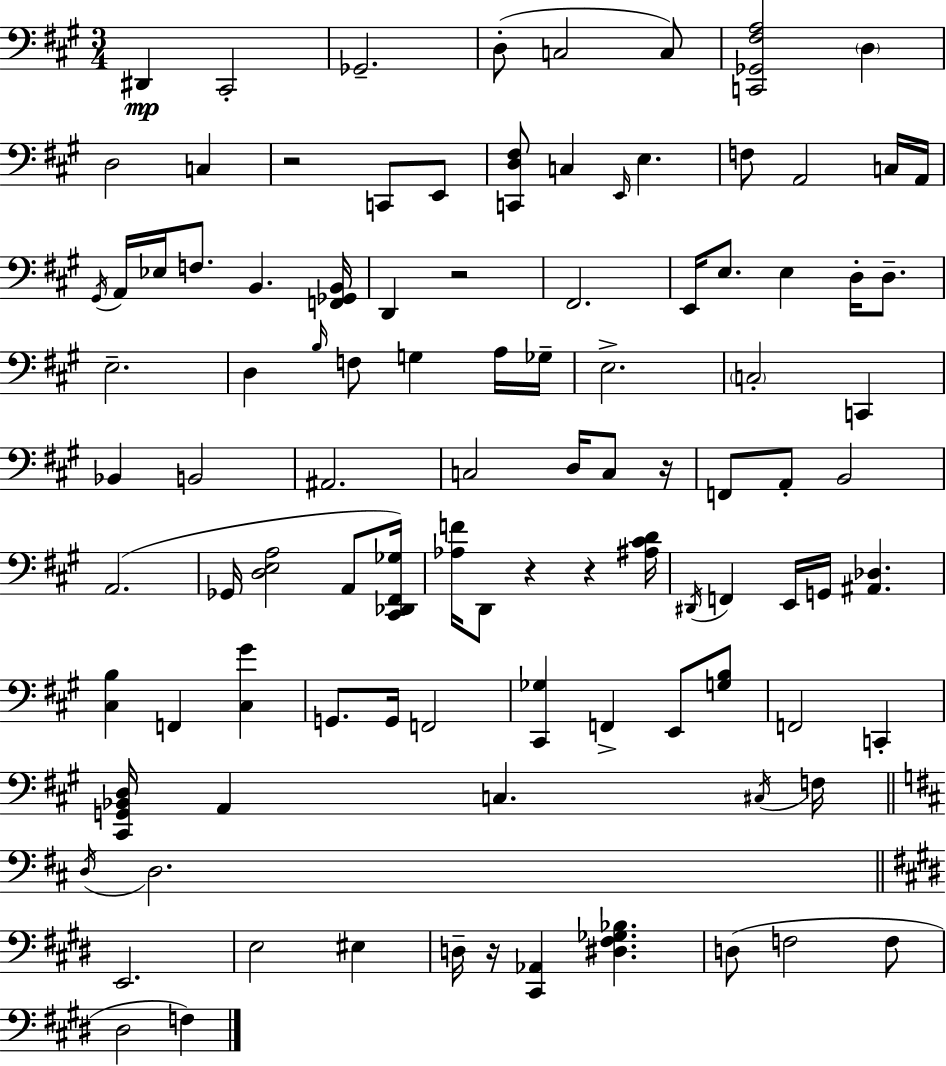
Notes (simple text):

D#2/q C#2/h Gb2/h. D3/e C3/h C3/e [C2,Gb2,F#3,A3]/h D3/q D3/h C3/q R/h C2/e E2/e [C2,D3,F#3]/e C3/q {E2/s} E3/q. F3/e A2/h C3/s A2/s {G#2/s} A2/s Eb3/s F3/e. B2/q. [F2,Gb2,B2]/s D2/q R/h F#2/h. E2/s E3/e. E3/q D3/s D3/e. E3/h. D3/q {B3/s} F3/e G3/q A3/s Gb3/s E3/h. C3/h C2/q Bb2/q B2/h A#2/h. C3/h D3/s C3/e R/s F2/e A2/e B2/h A2/h. Gb2/s [D3,E3,A3]/h A2/e [C#2,Db2,F#2,Gb3]/s [Ab3,F4]/s D2/e R/q R/q [A#3,C#4,D4]/s {D#2/s} F2/q E2/s G2/s [A#2,Db3]/q. [C#3,B3]/q F2/q [C#3,G#4]/q G2/e. G2/s F2/h [C#2,Gb3]/q F2/q E2/e [G3,B3]/e F2/h C2/q [C#2,G2,Bb2,D3]/s A2/q C3/q. {C#3/s} F3/s {D3/s} D3/h. E2/h. E3/h E#3/q D3/s R/s [C#2,Ab2]/q [D#3,F#3,Gb3,Bb3]/q. D3/e F3/h F3/e D#3/h F3/q